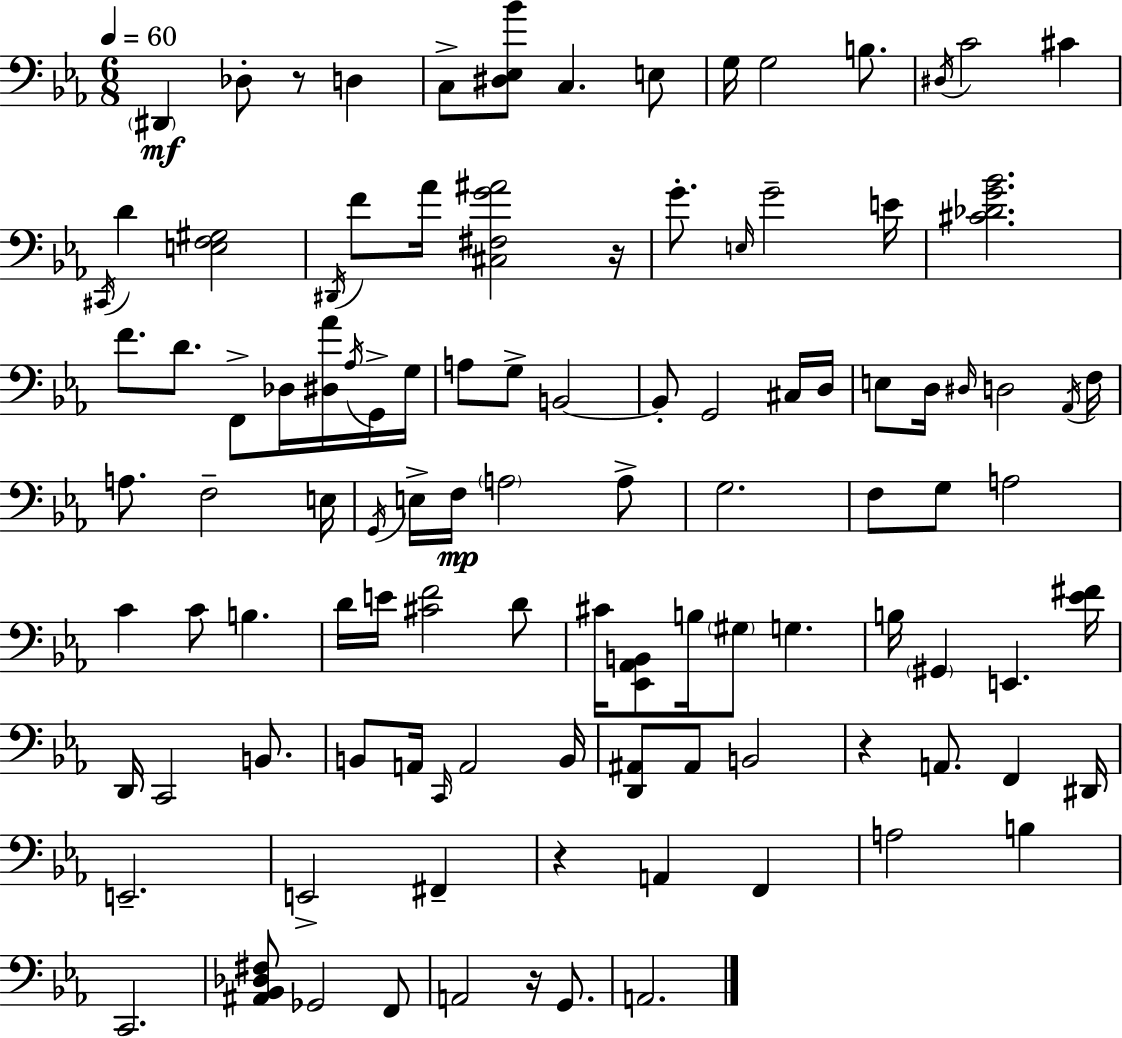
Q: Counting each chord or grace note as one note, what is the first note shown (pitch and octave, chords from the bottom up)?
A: D#2